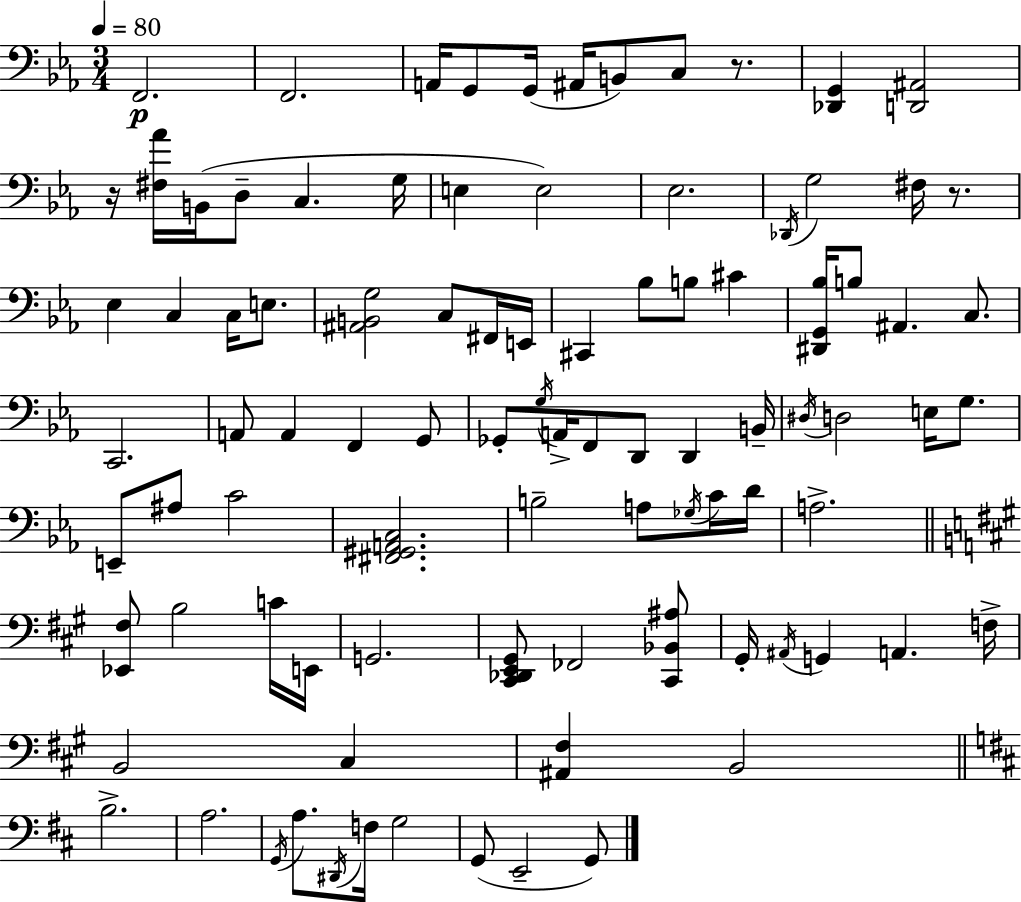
X:1
T:
M:3/4
L:1/8
Q:1/4=80
K:Cm clef=bass
!p!F,,6 | F,,6 | =A,,/2 G,, (G,,/2 ^A,,/2 =B,,) C, z3/2 | [_D,,G,,]2 [=D,,^A,,]4 |
z/2 [^F,A]/2 (=B,,/2 !tenuto!D, C,3 G,/2 | =E,2 =E,4) | E,6 | {/_D,,/2} G,4 ^F,/2 z3/2 |
E,2 C,2 C,/2 =E,3/2 | [^A,,=B,,G,]4 C, ^F,,/2 =E,,/2 | ^C,,2 B, =B, ^C2 | [^D,,G,,B,]/2 =B, ^A,,3 C,3/2 |
C,,6 | =A,, =A,,2 F,,2 G,, | ._G,, {/=G,/2} !accent!=A,,/2 F,, D,, D,,2 !tenuto!=B,,/2 | {/^D,/2} =D,4 =E,/2 G,3/2 |
!tenuto!=E,, ^A, C4 | [^F,,^G,,=A,,C,]6 | !tenuto!=B,4 =A, {/_G,/2} C/2 D/2 | !accent!=A,6 ||
K:A clef=bass
[_E,,F,] B,4 =C/2 =E,,/2 | =G,,6 | [C,,_D,,E,,G,,] _F,,4 [C,,_B,,^A,] | .G,,/2 {/^A,,/2} =G,,2 =A,,3 !accent!=F,/2 |
B,,4 C,2 | [^A,,F,]2 B,,4 ||
K:Bm clef=bass
!accent!B,6 | A,6 | {/G,,/2} A,3/2 {/^D,,/2} =F,/2 G,4 | (G,, !tenuto!E,,4 G,,) |]